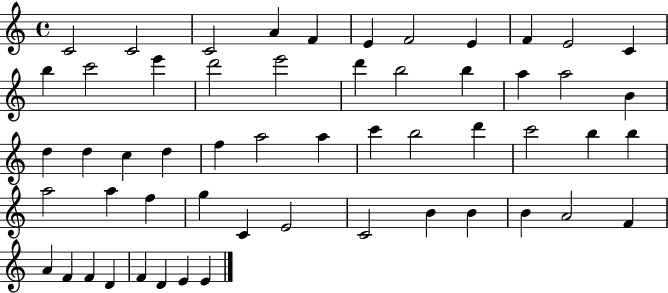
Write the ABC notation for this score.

X:1
T:
M:C
L:1/8
K:C
C4 C4 | C4 A2 F2 | E2 F4 E2 | F2 E4 C2 |
b2 c'4 e'2 | d'4 e'4 | d'2 b4 b2 | a2 a4 B2 |
d2 d2 c2 d2 | f2 a4 a2 | c'2 b4 d'2 | c'4 b2 b2 |
a4 a2 f2 | g2 C2 E4 | C4 B2 B2 | B2 A4 F2 |
A2 F2 F2 D2 | F2 D2 E2 E2 |]